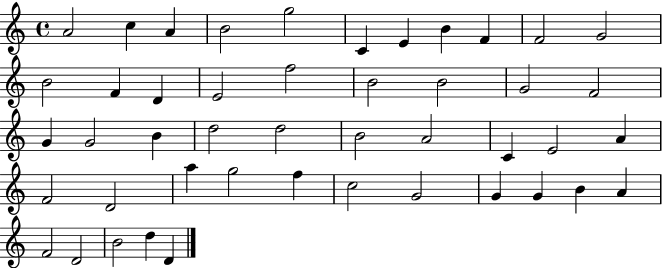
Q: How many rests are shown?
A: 0